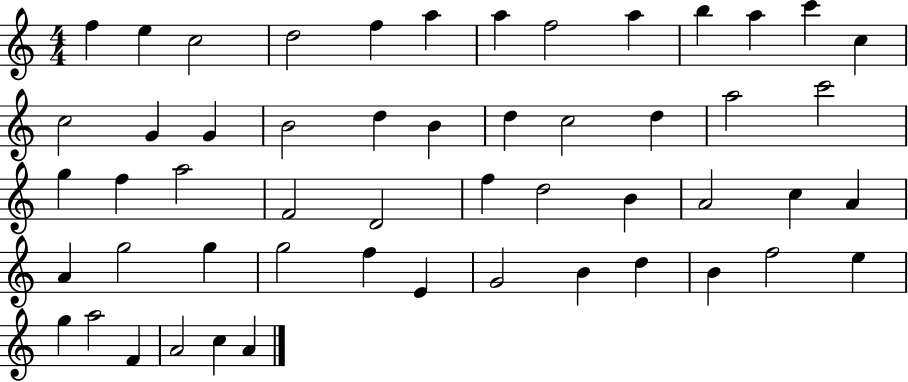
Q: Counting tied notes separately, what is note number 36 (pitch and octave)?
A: A4